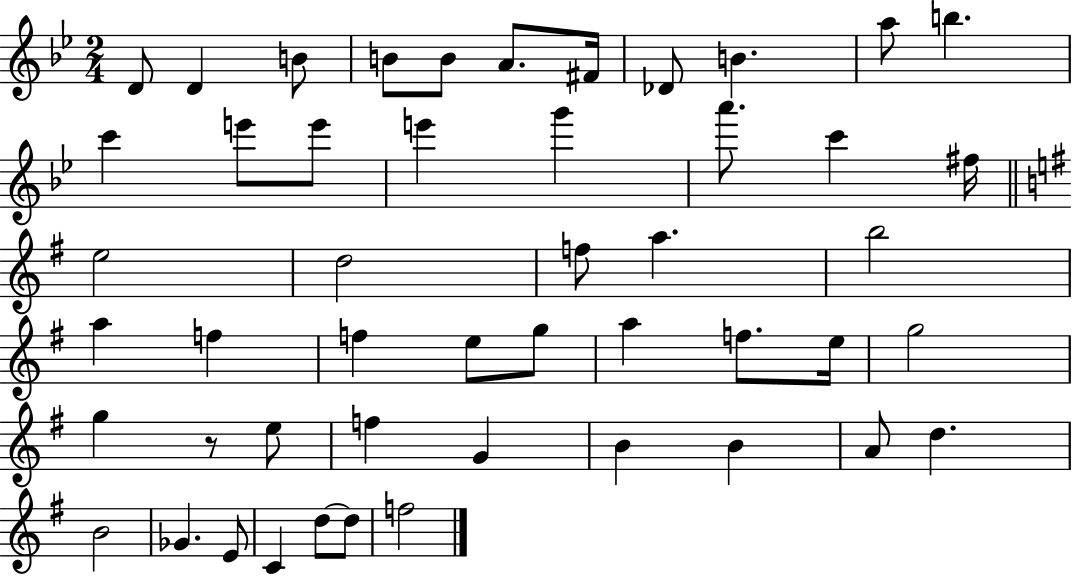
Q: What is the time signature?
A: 2/4